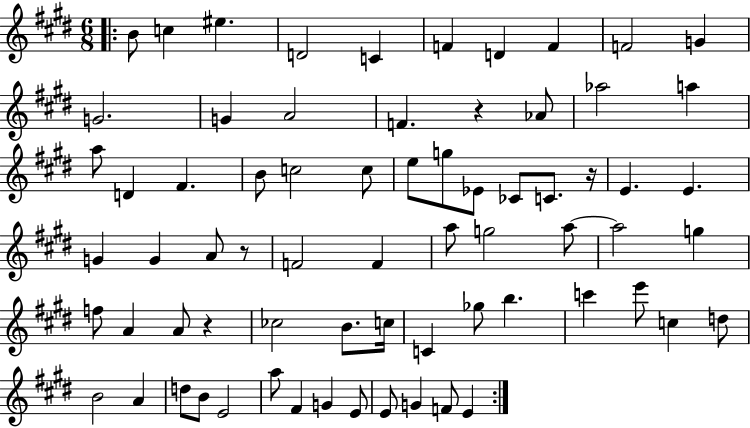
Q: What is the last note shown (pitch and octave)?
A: E4